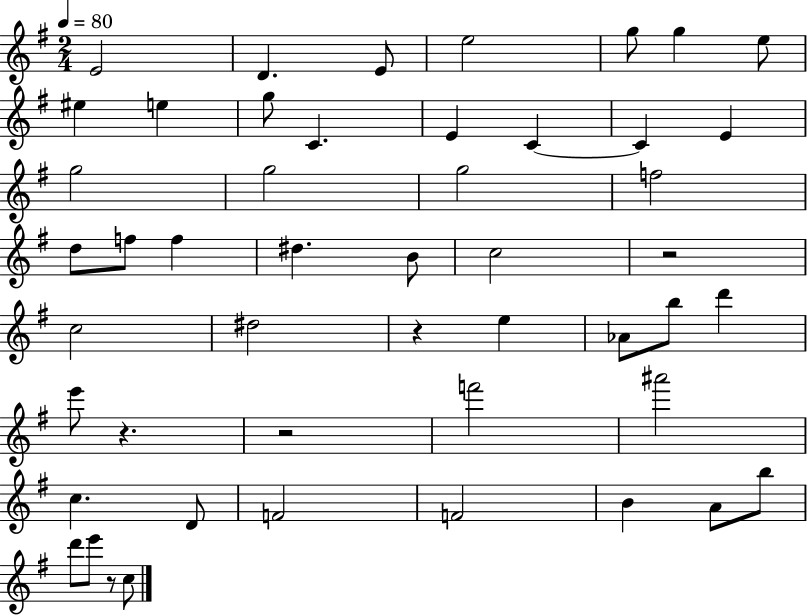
X:1
T:
M:2/4
L:1/8
Q:1/4=80
K:G
E4 | D3 E | e4 | g g2 e |
^e2 =e2 | g C3 | E2 C2- | C2 E2 |
g4 | g4 | g4 | =f4 |
d =f =f2 | ^d3 B | c4 | z4 |
c4 | ^d4 | z2 e2 | _A b d'2 |
e' z3 | z4 | =f'4 | ^a'4 |
c3 D | =F4 | =F4 | B2 A b |
d' e' z c |]